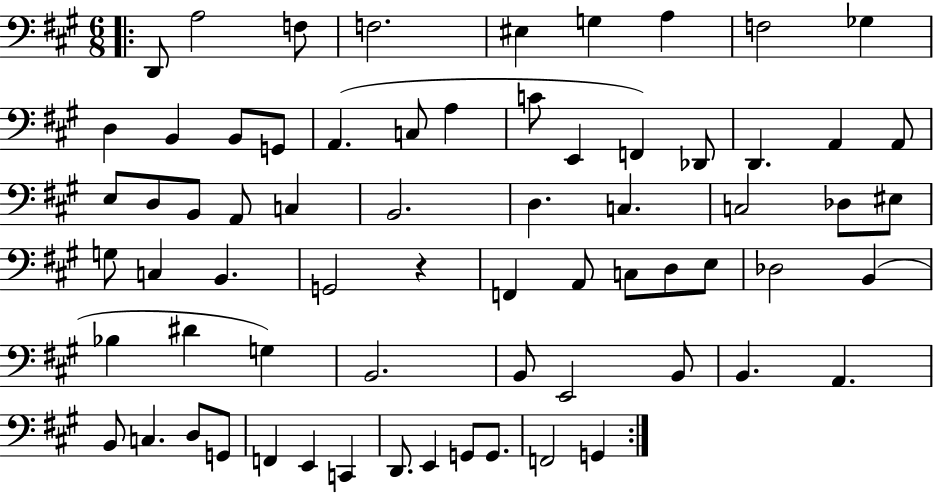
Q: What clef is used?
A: bass